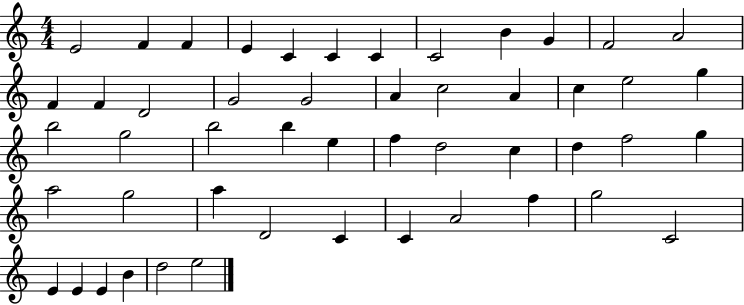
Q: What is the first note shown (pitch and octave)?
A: E4